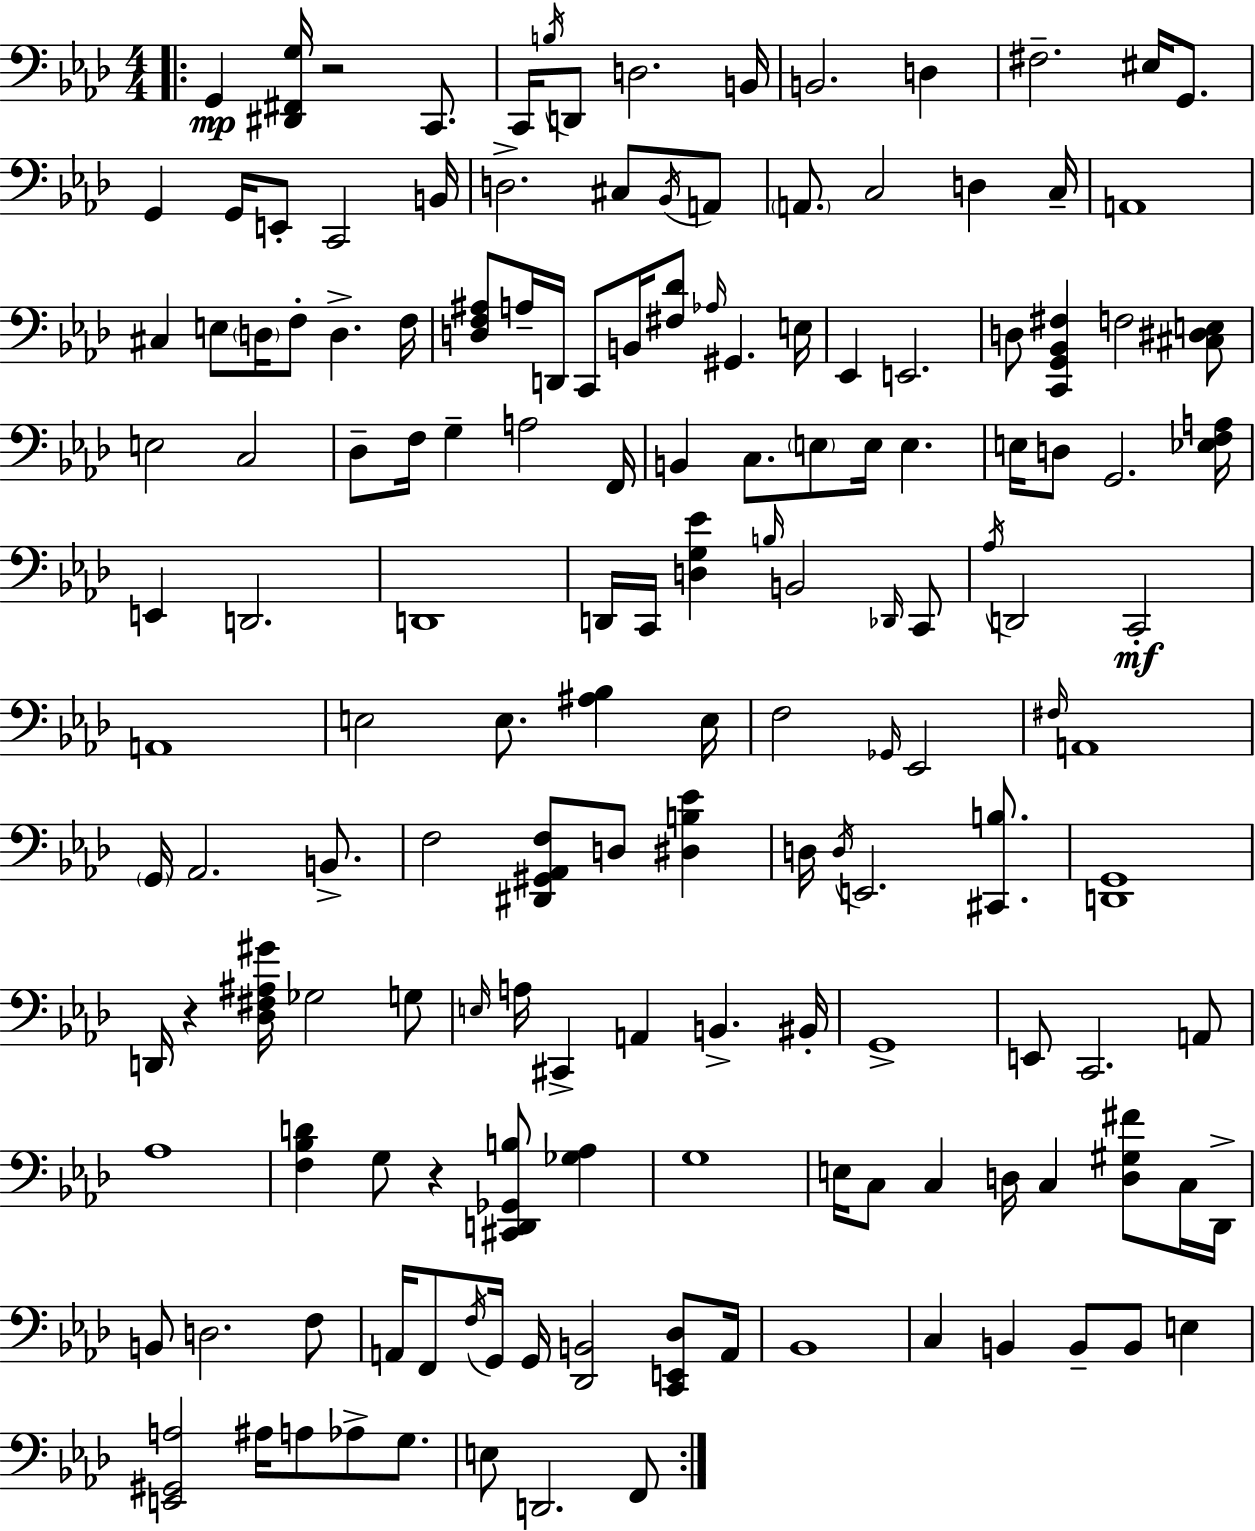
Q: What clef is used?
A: bass